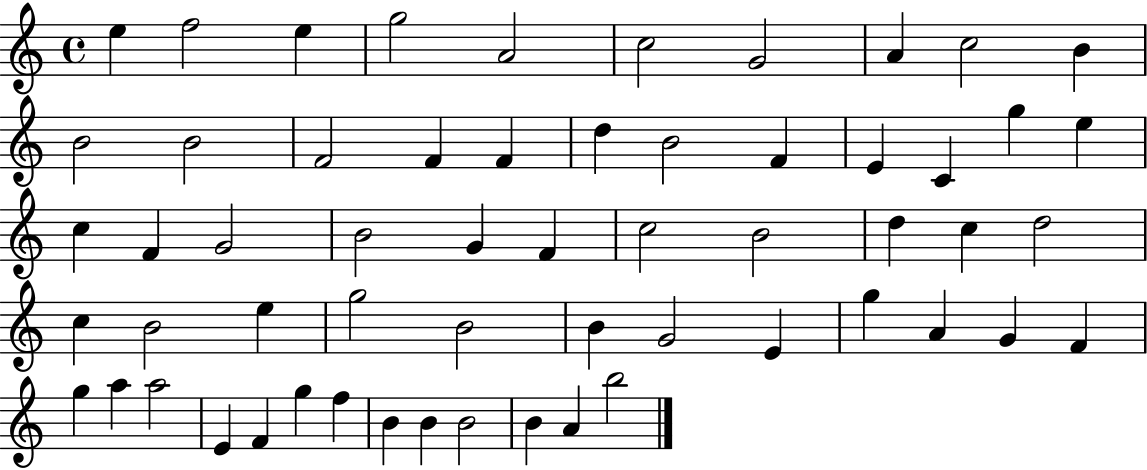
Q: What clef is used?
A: treble